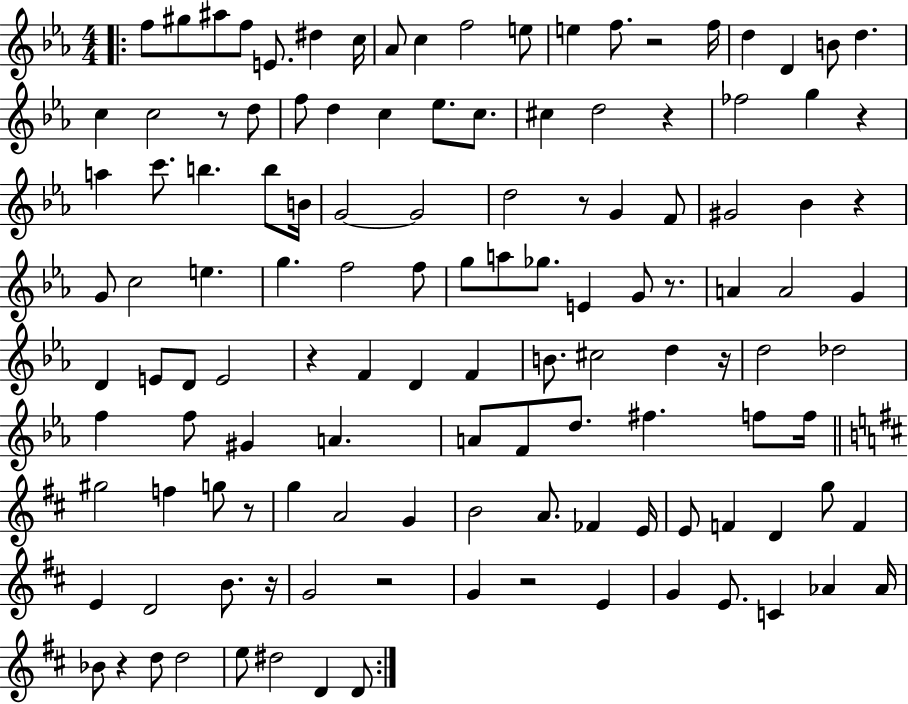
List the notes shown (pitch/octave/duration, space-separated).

F5/e G#5/e A#5/e F5/e E4/e. D#5/q C5/s Ab4/e C5/q F5/h E5/e E5/q F5/e. R/h F5/s D5/q D4/q B4/e D5/q. C5/q C5/h R/e D5/e F5/e D5/q C5/q Eb5/e. C5/e. C#5/q D5/h R/q Fb5/h G5/q R/q A5/q C6/e. B5/q. B5/e B4/s G4/h G4/h D5/h R/e G4/q F4/e G#4/h Bb4/q R/q G4/e C5/h E5/q. G5/q. F5/h F5/e G5/e A5/e Gb5/e. E4/q G4/e R/e. A4/q A4/h G4/q D4/q E4/e D4/e E4/h R/q F4/q D4/q F4/q B4/e. C#5/h D5/q R/s D5/h Db5/h F5/q F5/e G#4/q A4/q. A4/e F4/e D5/e. F#5/q. F5/e F5/s G#5/h F5/q G5/e R/e G5/q A4/h G4/q B4/h A4/e. Fb4/q E4/s E4/e F4/q D4/q G5/e F4/q E4/q D4/h B4/e. R/s G4/h R/h G4/q R/h E4/q G4/q E4/e. C4/q Ab4/q Ab4/s Bb4/e R/q D5/e D5/h E5/e D#5/h D4/q D4/e